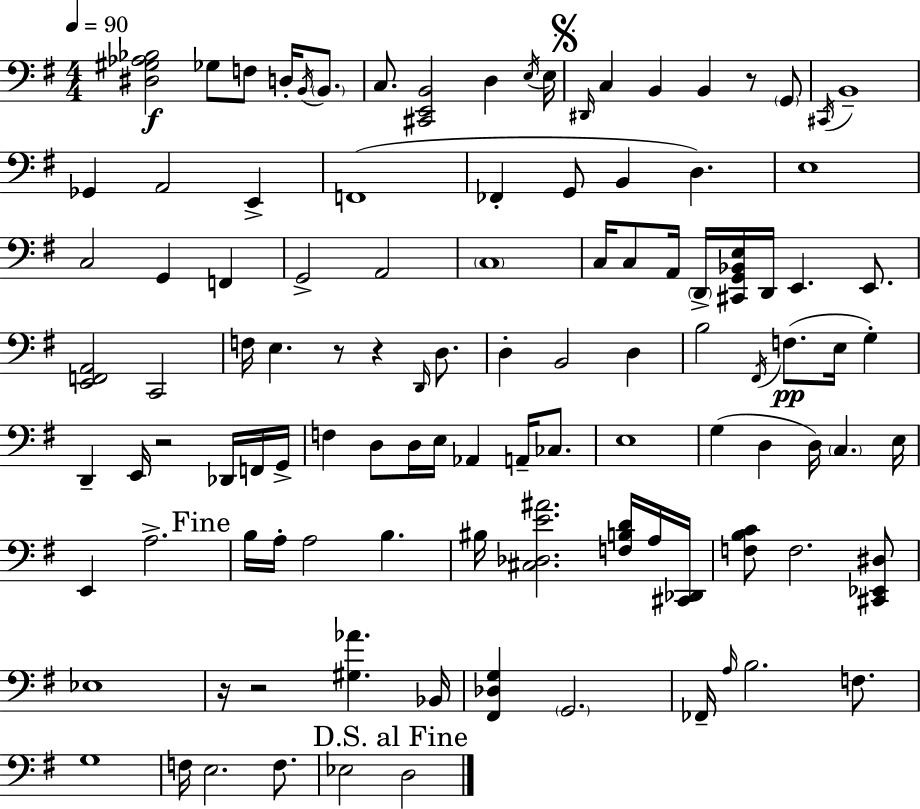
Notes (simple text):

[D#3,G#3,Ab3,Bb3]/h Gb3/e F3/e D3/s {B2/s} B2/e. C3/e. [C#2,E2,B2]/h D3/q {E3/s} E3/s {D#2/s} C3/q B2/q B2/q R/e G2/e {C#2/s} B2/w Gb2/q A2/h E2/q F2/w Fb2/q G2/e B2/q D3/q. E3/w C3/h G2/q F2/q G2/h A2/h C3/w C3/s C3/e A2/s D2/s [C#2,G2,Bb2,E3]/s D2/s E2/q. E2/e. [E2,F2,A2]/h C2/h F3/s E3/q. R/e R/q {D2/s} D3/e. D3/q B2/h D3/q B3/h {F#2/s} F3/e. E3/s G3/q D2/q E2/s R/h Db2/s F2/s G2/s F3/q D3/e D3/s E3/s Ab2/q A2/s Cb3/e. E3/w G3/q D3/q D3/s C3/q. E3/s E2/q A3/h. B3/s A3/s A3/h B3/q. B#3/s [C#3,Db3,E4,A#4]/h. [F3,B3,D4]/s A3/s [C#2,Db2]/s [F3,B3,C4]/e F3/h. [C#2,Eb2,D#3]/e Eb3/w R/s R/h [G#3,Ab4]/q. Bb2/s [F#2,Db3,G3]/q G2/h. Fb2/s {A3/s} B3/h. F3/e. G3/w F3/s E3/h. F3/e. Eb3/h D3/h